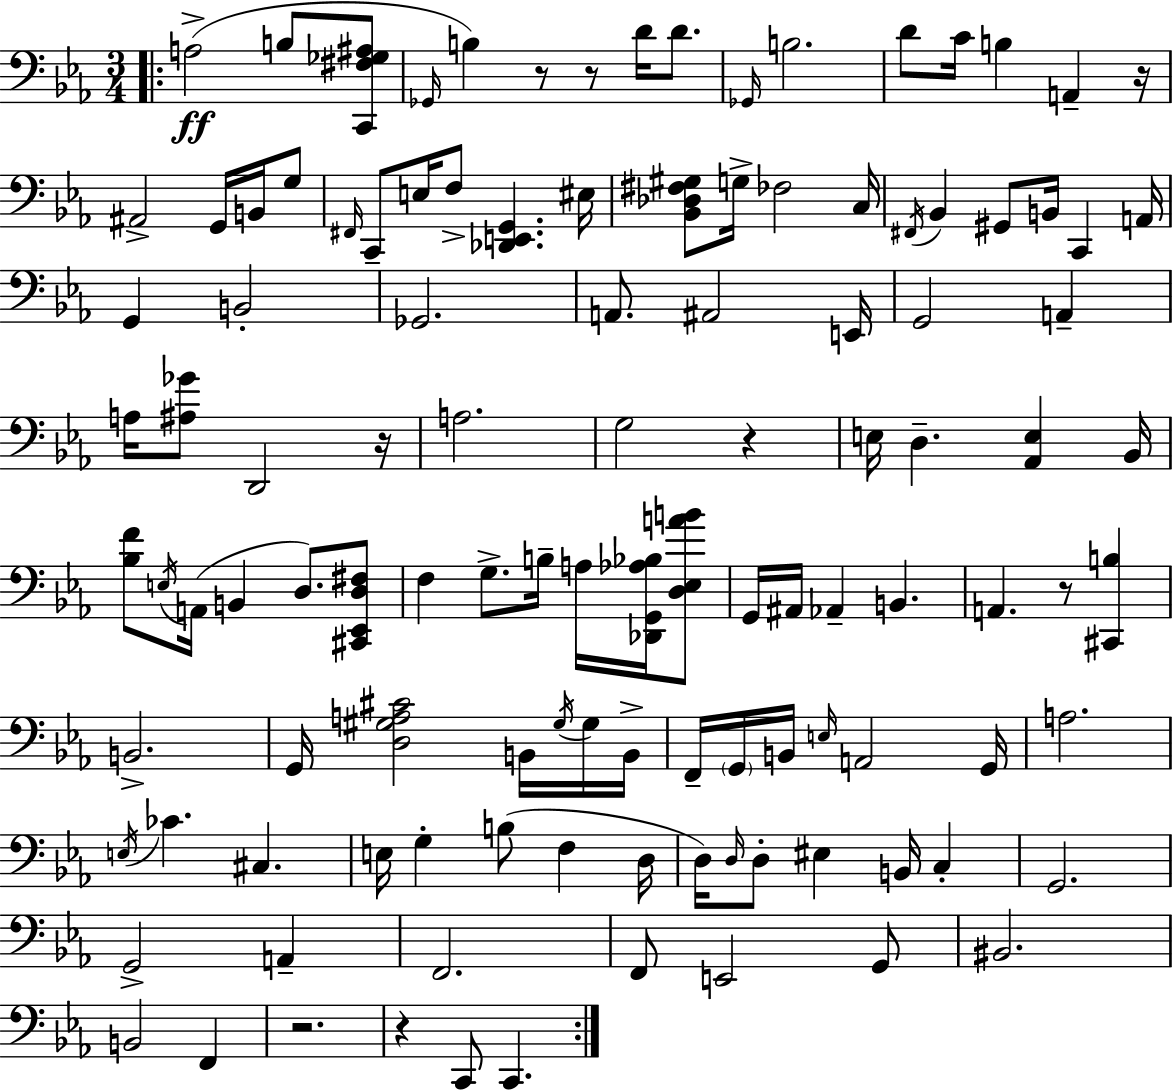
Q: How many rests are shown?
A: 8